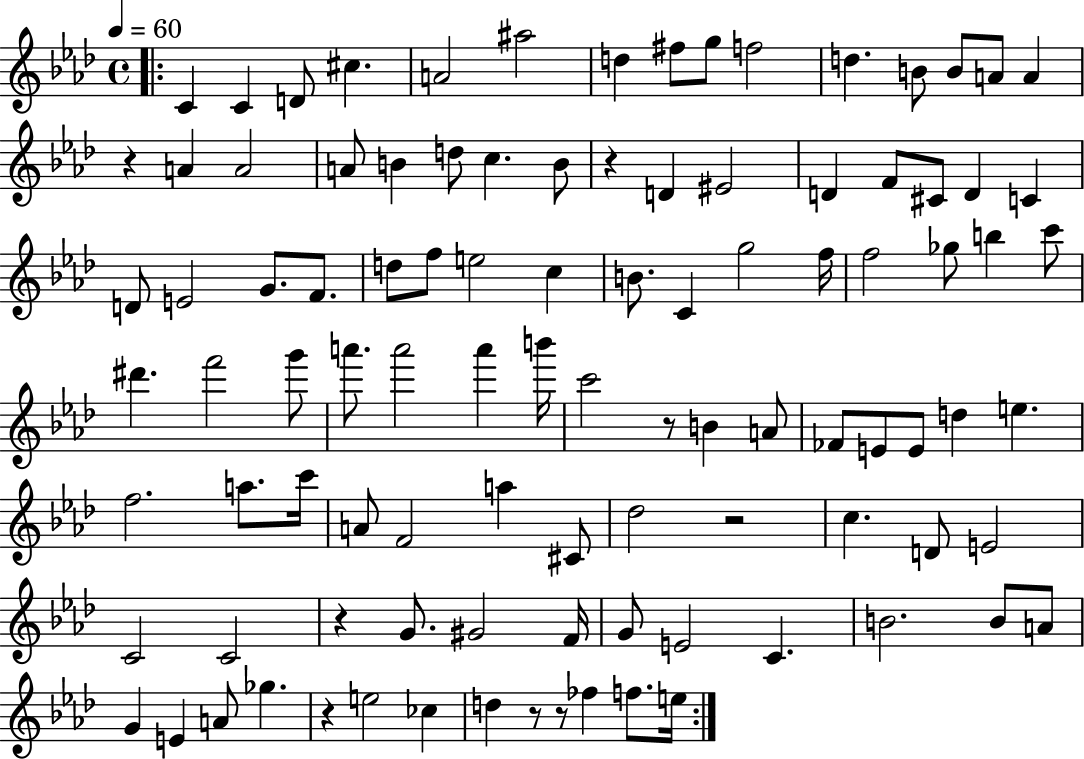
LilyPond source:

{
  \clef treble
  \time 4/4
  \defaultTimeSignature
  \key aes \major
  \tempo 4 = 60
  \repeat volta 2 { \bar ".|:" c'4 c'4 d'8 cis''4. | a'2 ais''2 | d''4 fis''8 g''8 f''2 | d''4. b'8 b'8 a'8 a'4 | \break r4 a'4 a'2 | a'8 b'4 d''8 c''4. b'8 | r4 d'4 eis'2 | d'4 f'8 cis'8 d'4 c'4 | \break d'8 e'2 g'8. f'8. | d''8 f''8 e''2 c''4 | b'8. c'4 g''2 f''16 | f''2 ges''8 b''4 c'''8 | \break dis'''4. f'''2 g'''8 | a'''8. a'''2 a'''4 b'''16 | c'''2 r8 b'4 a'8 | fes'8 e'8 e'8 d''4 e''4. | \break f''2. a''8. c'''16 | a'8 f'2 a''4 cis'8 | des''2 r2 | c''4. d'8 e'2 | \break c'2 c'2 | r4 g'8. gis'2 f'16 | g'8 e'2 c'4. | b'2. b'8 a'8 | \break g'4 e'4 a'8 ges''4. | r4 e''2 ces''4 | d''4 r8 r8 fes''4 f''8. e''16 | }
}